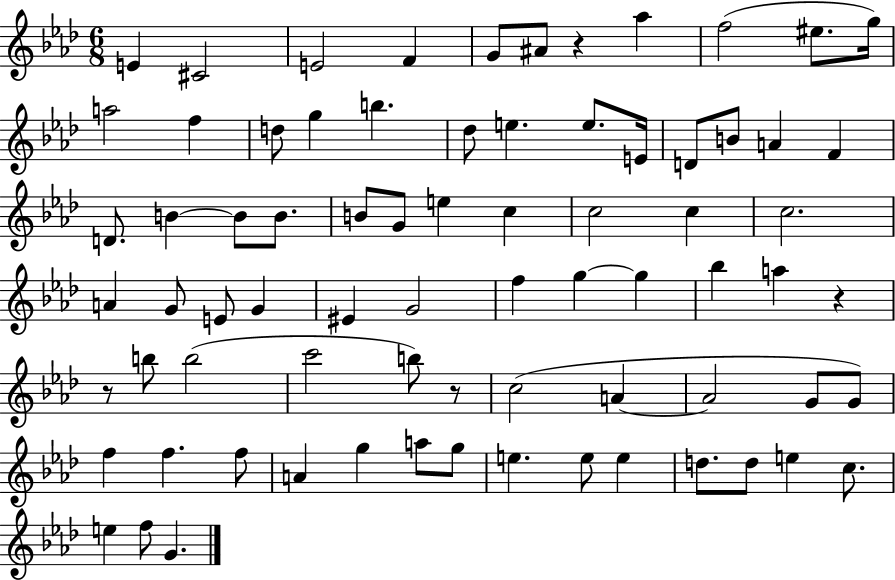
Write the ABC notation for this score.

X:1
T:
M:6/8
L:1/8
K:Ab
=E2 ^C4 | =E4 F2 | G ^A z2 _a2 | (f4 ^e3/2 g/2) |
=a4 f2 | =d g2 =b3 | d =e3 =e3/2 =E/2 | =D =B =A2 F2 |
=D3/2 =B2- =B =B3/2 | =B G =e2 c2 | c4 c2 | c6 |
=A2 G =E G2 | ^E2 G4 | f2 g2- g2 | b2 =a2 z2 |
z =b (=b4 | c'4 =b) z | (c4 =A2- | =A4 G G) |
f2 f3 f | =A2 g2 =a g | =e3 =e =e2 | =d3/2 =d =e2 c3/2 |
=e2 f G3 |]